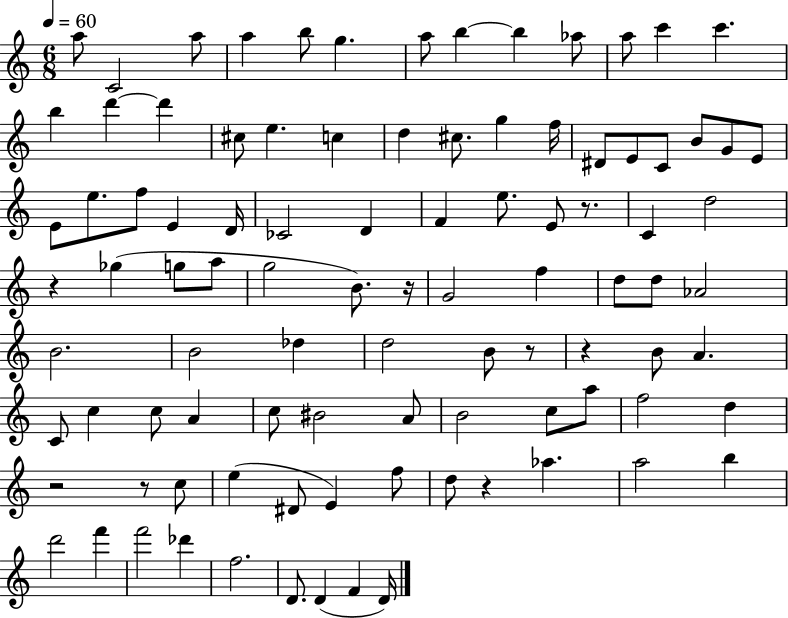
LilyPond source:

{
  \clef treble
  \numericTimeSignature
  \time 6/8
  \key c \major
  \tempo 4 = 60
  a''8 c'2 a''8 | a''4 b''8 g''4. | a''8 b''4~ b''4 aes''8 | a''8 c'''4 c'''4. | \break b''4 d'''4~ d'''4 | cis''8 e''4. c''4 | d''4 cis''8. g''4 f''16 | dis'8 e'8 c'8 b'8 g'8 e'8 | \break e'8 e''8. f''8 e'4 d'16 | ces'2 d'4 | f'4 e''8. e'8 r8. | c'4 d''2 | \break r4 ges''4( g''8 a''8 | g''2 b'8.) r16 | g'2 f''4 | d''8 d''8 aes'2 | \break b'2. | b'2 des''4 | d''2 b'8 r8 | r4 b'8 a'4. | \break c'8 c''4 c''8 a'4 | c''8 bis'2 a'8 | b'2 c''8 a''8 | f''2 d''4 | \break r2 r8 c''8 | e''4( dis'8 e'4) f''8 | d''8 r4 aes''4. | a''2 b''4 | \break d'''2 f'''4 | f'''2 des'''4 | f''2. | d'8. d'4( f'4 d'16) | \break \bar "|."
}